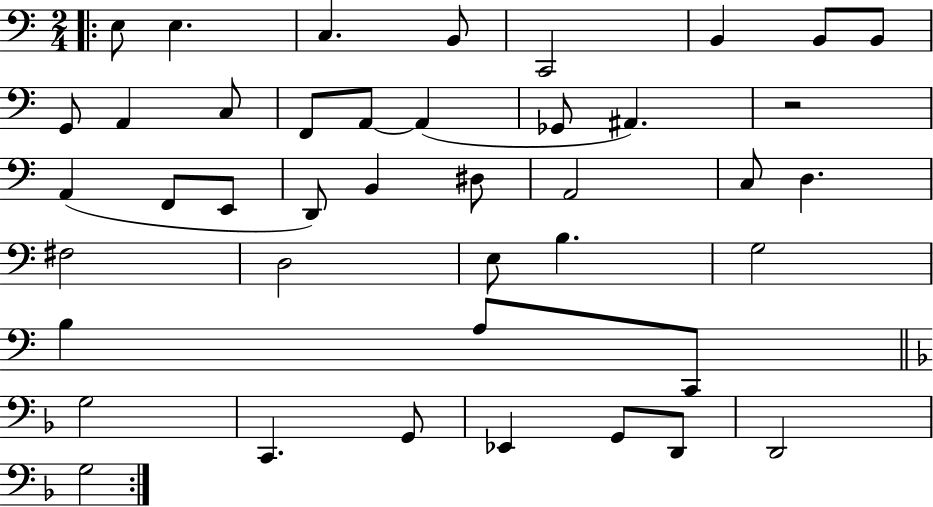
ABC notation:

X:1
T:
M:2/4
L:1/8
K:C clef=bass
|: E, E,3 | C,3 B,, | C,,4 | B,,2 B,, B,, |
G,, A,,2 C, | F,, A,,- (A,,2 | _G,, ^A,,3) | z4 |
(A,,2 F,, E,, | D,,) B,,2 ^D, | A,,4 | C, D,3 |
^F,4 | D,4 | E, B,3 | G,4 |
B,2 A, C,, ||
K:F clef=bass
G,4 | C,,3 G,, | _E,,2 G,, D,, | D,,4 |
G,4 :|